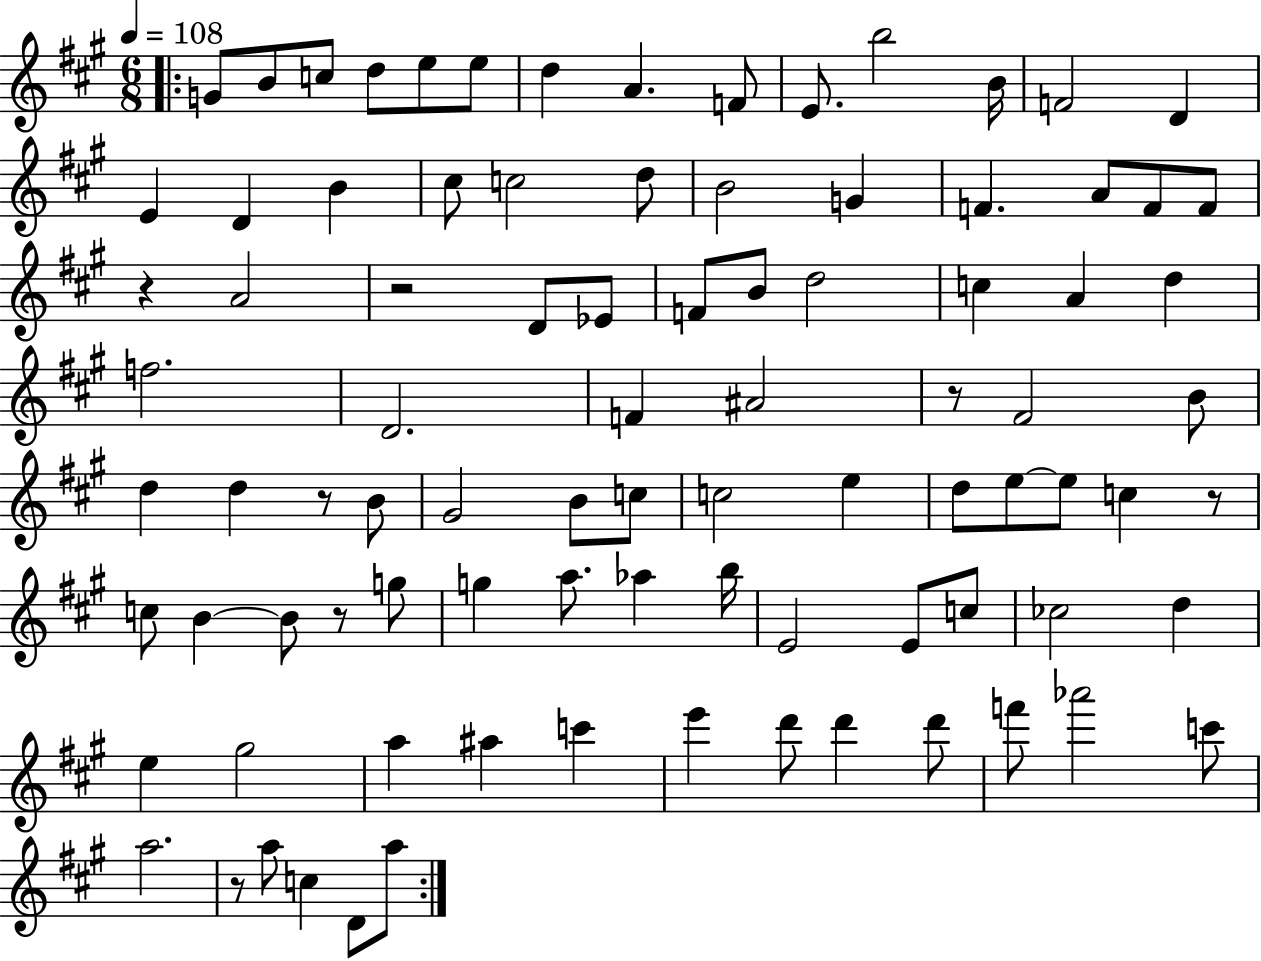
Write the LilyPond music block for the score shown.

{
  \clef treble
  \numericTimeSignature
  \time 6/8
  \key a \major
  \tempo 4 = 108
  \repeat volta 2 { \bar ".|:" g'8 b'8 c''8 d''8 e''8 e''8 | d''4 a'4. f'8 | e'8. b''2 b'16 | f'2 d'4 | \break e'4 d'4 b'4 | cis''8 c''2 d''8 | b'2 g'4 | f'4. a'8 f'8 f'8 | \break r4 a'2 | r2 d'8 ees'8 | f'8 b'8 d''2 | c''4 a'4 d''4 | \break f''2. | d'2. | f'4 ais'2 | r8 fis'2 b'8 | \break d''4 d''4 r8 b'8 | gis'2 b'8 c''8 | c''2 e''4 | d''8 e''8~ e''8 c''4 r8 | \break c''8 b'4~ b'8 r8 g''8 | g''4 a''8. aes''4 b''16 | e'2 e'8 c''8 | ces''2 d''4 | \break e''4 gis''2 | a''4 ais''4 c'''4 | e'''4 d'''8 d'''4 d'''8 | f'''8 aes'''2 c'''8 | \break a''2. | r8 a''8 c''4 d'8 a''8 | }
}